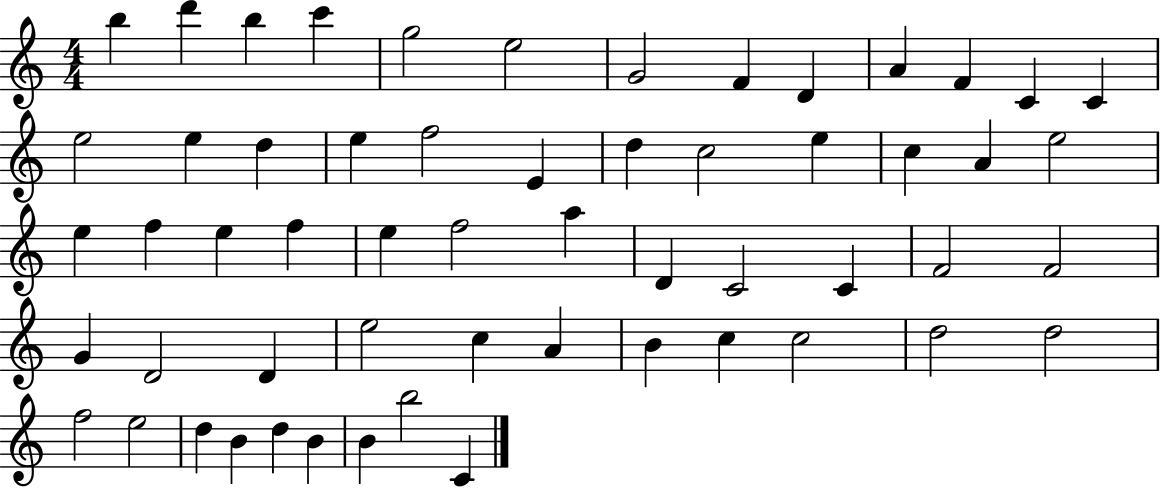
X:1
T:
M:4/4
L:1/8
K:C
b2 d'2 b2 c'2 | g4 e4 | G4 F2 D2 | A2 F2 C2 C2 |
e4 e2 d2 | e2 f4 E2 | d2 c4 e2 | c2 A2 e4 |
e2 f2 e2 f2 | e2 f4 a2 | D2 C4 C2 | F4 F4 |
G2 D4 D2 | e4 c2 A2 | B2 c2 c4 | d4 d4 |
f4 e4 | d2 B2 d2 B2 | B2 b4 C2 |]